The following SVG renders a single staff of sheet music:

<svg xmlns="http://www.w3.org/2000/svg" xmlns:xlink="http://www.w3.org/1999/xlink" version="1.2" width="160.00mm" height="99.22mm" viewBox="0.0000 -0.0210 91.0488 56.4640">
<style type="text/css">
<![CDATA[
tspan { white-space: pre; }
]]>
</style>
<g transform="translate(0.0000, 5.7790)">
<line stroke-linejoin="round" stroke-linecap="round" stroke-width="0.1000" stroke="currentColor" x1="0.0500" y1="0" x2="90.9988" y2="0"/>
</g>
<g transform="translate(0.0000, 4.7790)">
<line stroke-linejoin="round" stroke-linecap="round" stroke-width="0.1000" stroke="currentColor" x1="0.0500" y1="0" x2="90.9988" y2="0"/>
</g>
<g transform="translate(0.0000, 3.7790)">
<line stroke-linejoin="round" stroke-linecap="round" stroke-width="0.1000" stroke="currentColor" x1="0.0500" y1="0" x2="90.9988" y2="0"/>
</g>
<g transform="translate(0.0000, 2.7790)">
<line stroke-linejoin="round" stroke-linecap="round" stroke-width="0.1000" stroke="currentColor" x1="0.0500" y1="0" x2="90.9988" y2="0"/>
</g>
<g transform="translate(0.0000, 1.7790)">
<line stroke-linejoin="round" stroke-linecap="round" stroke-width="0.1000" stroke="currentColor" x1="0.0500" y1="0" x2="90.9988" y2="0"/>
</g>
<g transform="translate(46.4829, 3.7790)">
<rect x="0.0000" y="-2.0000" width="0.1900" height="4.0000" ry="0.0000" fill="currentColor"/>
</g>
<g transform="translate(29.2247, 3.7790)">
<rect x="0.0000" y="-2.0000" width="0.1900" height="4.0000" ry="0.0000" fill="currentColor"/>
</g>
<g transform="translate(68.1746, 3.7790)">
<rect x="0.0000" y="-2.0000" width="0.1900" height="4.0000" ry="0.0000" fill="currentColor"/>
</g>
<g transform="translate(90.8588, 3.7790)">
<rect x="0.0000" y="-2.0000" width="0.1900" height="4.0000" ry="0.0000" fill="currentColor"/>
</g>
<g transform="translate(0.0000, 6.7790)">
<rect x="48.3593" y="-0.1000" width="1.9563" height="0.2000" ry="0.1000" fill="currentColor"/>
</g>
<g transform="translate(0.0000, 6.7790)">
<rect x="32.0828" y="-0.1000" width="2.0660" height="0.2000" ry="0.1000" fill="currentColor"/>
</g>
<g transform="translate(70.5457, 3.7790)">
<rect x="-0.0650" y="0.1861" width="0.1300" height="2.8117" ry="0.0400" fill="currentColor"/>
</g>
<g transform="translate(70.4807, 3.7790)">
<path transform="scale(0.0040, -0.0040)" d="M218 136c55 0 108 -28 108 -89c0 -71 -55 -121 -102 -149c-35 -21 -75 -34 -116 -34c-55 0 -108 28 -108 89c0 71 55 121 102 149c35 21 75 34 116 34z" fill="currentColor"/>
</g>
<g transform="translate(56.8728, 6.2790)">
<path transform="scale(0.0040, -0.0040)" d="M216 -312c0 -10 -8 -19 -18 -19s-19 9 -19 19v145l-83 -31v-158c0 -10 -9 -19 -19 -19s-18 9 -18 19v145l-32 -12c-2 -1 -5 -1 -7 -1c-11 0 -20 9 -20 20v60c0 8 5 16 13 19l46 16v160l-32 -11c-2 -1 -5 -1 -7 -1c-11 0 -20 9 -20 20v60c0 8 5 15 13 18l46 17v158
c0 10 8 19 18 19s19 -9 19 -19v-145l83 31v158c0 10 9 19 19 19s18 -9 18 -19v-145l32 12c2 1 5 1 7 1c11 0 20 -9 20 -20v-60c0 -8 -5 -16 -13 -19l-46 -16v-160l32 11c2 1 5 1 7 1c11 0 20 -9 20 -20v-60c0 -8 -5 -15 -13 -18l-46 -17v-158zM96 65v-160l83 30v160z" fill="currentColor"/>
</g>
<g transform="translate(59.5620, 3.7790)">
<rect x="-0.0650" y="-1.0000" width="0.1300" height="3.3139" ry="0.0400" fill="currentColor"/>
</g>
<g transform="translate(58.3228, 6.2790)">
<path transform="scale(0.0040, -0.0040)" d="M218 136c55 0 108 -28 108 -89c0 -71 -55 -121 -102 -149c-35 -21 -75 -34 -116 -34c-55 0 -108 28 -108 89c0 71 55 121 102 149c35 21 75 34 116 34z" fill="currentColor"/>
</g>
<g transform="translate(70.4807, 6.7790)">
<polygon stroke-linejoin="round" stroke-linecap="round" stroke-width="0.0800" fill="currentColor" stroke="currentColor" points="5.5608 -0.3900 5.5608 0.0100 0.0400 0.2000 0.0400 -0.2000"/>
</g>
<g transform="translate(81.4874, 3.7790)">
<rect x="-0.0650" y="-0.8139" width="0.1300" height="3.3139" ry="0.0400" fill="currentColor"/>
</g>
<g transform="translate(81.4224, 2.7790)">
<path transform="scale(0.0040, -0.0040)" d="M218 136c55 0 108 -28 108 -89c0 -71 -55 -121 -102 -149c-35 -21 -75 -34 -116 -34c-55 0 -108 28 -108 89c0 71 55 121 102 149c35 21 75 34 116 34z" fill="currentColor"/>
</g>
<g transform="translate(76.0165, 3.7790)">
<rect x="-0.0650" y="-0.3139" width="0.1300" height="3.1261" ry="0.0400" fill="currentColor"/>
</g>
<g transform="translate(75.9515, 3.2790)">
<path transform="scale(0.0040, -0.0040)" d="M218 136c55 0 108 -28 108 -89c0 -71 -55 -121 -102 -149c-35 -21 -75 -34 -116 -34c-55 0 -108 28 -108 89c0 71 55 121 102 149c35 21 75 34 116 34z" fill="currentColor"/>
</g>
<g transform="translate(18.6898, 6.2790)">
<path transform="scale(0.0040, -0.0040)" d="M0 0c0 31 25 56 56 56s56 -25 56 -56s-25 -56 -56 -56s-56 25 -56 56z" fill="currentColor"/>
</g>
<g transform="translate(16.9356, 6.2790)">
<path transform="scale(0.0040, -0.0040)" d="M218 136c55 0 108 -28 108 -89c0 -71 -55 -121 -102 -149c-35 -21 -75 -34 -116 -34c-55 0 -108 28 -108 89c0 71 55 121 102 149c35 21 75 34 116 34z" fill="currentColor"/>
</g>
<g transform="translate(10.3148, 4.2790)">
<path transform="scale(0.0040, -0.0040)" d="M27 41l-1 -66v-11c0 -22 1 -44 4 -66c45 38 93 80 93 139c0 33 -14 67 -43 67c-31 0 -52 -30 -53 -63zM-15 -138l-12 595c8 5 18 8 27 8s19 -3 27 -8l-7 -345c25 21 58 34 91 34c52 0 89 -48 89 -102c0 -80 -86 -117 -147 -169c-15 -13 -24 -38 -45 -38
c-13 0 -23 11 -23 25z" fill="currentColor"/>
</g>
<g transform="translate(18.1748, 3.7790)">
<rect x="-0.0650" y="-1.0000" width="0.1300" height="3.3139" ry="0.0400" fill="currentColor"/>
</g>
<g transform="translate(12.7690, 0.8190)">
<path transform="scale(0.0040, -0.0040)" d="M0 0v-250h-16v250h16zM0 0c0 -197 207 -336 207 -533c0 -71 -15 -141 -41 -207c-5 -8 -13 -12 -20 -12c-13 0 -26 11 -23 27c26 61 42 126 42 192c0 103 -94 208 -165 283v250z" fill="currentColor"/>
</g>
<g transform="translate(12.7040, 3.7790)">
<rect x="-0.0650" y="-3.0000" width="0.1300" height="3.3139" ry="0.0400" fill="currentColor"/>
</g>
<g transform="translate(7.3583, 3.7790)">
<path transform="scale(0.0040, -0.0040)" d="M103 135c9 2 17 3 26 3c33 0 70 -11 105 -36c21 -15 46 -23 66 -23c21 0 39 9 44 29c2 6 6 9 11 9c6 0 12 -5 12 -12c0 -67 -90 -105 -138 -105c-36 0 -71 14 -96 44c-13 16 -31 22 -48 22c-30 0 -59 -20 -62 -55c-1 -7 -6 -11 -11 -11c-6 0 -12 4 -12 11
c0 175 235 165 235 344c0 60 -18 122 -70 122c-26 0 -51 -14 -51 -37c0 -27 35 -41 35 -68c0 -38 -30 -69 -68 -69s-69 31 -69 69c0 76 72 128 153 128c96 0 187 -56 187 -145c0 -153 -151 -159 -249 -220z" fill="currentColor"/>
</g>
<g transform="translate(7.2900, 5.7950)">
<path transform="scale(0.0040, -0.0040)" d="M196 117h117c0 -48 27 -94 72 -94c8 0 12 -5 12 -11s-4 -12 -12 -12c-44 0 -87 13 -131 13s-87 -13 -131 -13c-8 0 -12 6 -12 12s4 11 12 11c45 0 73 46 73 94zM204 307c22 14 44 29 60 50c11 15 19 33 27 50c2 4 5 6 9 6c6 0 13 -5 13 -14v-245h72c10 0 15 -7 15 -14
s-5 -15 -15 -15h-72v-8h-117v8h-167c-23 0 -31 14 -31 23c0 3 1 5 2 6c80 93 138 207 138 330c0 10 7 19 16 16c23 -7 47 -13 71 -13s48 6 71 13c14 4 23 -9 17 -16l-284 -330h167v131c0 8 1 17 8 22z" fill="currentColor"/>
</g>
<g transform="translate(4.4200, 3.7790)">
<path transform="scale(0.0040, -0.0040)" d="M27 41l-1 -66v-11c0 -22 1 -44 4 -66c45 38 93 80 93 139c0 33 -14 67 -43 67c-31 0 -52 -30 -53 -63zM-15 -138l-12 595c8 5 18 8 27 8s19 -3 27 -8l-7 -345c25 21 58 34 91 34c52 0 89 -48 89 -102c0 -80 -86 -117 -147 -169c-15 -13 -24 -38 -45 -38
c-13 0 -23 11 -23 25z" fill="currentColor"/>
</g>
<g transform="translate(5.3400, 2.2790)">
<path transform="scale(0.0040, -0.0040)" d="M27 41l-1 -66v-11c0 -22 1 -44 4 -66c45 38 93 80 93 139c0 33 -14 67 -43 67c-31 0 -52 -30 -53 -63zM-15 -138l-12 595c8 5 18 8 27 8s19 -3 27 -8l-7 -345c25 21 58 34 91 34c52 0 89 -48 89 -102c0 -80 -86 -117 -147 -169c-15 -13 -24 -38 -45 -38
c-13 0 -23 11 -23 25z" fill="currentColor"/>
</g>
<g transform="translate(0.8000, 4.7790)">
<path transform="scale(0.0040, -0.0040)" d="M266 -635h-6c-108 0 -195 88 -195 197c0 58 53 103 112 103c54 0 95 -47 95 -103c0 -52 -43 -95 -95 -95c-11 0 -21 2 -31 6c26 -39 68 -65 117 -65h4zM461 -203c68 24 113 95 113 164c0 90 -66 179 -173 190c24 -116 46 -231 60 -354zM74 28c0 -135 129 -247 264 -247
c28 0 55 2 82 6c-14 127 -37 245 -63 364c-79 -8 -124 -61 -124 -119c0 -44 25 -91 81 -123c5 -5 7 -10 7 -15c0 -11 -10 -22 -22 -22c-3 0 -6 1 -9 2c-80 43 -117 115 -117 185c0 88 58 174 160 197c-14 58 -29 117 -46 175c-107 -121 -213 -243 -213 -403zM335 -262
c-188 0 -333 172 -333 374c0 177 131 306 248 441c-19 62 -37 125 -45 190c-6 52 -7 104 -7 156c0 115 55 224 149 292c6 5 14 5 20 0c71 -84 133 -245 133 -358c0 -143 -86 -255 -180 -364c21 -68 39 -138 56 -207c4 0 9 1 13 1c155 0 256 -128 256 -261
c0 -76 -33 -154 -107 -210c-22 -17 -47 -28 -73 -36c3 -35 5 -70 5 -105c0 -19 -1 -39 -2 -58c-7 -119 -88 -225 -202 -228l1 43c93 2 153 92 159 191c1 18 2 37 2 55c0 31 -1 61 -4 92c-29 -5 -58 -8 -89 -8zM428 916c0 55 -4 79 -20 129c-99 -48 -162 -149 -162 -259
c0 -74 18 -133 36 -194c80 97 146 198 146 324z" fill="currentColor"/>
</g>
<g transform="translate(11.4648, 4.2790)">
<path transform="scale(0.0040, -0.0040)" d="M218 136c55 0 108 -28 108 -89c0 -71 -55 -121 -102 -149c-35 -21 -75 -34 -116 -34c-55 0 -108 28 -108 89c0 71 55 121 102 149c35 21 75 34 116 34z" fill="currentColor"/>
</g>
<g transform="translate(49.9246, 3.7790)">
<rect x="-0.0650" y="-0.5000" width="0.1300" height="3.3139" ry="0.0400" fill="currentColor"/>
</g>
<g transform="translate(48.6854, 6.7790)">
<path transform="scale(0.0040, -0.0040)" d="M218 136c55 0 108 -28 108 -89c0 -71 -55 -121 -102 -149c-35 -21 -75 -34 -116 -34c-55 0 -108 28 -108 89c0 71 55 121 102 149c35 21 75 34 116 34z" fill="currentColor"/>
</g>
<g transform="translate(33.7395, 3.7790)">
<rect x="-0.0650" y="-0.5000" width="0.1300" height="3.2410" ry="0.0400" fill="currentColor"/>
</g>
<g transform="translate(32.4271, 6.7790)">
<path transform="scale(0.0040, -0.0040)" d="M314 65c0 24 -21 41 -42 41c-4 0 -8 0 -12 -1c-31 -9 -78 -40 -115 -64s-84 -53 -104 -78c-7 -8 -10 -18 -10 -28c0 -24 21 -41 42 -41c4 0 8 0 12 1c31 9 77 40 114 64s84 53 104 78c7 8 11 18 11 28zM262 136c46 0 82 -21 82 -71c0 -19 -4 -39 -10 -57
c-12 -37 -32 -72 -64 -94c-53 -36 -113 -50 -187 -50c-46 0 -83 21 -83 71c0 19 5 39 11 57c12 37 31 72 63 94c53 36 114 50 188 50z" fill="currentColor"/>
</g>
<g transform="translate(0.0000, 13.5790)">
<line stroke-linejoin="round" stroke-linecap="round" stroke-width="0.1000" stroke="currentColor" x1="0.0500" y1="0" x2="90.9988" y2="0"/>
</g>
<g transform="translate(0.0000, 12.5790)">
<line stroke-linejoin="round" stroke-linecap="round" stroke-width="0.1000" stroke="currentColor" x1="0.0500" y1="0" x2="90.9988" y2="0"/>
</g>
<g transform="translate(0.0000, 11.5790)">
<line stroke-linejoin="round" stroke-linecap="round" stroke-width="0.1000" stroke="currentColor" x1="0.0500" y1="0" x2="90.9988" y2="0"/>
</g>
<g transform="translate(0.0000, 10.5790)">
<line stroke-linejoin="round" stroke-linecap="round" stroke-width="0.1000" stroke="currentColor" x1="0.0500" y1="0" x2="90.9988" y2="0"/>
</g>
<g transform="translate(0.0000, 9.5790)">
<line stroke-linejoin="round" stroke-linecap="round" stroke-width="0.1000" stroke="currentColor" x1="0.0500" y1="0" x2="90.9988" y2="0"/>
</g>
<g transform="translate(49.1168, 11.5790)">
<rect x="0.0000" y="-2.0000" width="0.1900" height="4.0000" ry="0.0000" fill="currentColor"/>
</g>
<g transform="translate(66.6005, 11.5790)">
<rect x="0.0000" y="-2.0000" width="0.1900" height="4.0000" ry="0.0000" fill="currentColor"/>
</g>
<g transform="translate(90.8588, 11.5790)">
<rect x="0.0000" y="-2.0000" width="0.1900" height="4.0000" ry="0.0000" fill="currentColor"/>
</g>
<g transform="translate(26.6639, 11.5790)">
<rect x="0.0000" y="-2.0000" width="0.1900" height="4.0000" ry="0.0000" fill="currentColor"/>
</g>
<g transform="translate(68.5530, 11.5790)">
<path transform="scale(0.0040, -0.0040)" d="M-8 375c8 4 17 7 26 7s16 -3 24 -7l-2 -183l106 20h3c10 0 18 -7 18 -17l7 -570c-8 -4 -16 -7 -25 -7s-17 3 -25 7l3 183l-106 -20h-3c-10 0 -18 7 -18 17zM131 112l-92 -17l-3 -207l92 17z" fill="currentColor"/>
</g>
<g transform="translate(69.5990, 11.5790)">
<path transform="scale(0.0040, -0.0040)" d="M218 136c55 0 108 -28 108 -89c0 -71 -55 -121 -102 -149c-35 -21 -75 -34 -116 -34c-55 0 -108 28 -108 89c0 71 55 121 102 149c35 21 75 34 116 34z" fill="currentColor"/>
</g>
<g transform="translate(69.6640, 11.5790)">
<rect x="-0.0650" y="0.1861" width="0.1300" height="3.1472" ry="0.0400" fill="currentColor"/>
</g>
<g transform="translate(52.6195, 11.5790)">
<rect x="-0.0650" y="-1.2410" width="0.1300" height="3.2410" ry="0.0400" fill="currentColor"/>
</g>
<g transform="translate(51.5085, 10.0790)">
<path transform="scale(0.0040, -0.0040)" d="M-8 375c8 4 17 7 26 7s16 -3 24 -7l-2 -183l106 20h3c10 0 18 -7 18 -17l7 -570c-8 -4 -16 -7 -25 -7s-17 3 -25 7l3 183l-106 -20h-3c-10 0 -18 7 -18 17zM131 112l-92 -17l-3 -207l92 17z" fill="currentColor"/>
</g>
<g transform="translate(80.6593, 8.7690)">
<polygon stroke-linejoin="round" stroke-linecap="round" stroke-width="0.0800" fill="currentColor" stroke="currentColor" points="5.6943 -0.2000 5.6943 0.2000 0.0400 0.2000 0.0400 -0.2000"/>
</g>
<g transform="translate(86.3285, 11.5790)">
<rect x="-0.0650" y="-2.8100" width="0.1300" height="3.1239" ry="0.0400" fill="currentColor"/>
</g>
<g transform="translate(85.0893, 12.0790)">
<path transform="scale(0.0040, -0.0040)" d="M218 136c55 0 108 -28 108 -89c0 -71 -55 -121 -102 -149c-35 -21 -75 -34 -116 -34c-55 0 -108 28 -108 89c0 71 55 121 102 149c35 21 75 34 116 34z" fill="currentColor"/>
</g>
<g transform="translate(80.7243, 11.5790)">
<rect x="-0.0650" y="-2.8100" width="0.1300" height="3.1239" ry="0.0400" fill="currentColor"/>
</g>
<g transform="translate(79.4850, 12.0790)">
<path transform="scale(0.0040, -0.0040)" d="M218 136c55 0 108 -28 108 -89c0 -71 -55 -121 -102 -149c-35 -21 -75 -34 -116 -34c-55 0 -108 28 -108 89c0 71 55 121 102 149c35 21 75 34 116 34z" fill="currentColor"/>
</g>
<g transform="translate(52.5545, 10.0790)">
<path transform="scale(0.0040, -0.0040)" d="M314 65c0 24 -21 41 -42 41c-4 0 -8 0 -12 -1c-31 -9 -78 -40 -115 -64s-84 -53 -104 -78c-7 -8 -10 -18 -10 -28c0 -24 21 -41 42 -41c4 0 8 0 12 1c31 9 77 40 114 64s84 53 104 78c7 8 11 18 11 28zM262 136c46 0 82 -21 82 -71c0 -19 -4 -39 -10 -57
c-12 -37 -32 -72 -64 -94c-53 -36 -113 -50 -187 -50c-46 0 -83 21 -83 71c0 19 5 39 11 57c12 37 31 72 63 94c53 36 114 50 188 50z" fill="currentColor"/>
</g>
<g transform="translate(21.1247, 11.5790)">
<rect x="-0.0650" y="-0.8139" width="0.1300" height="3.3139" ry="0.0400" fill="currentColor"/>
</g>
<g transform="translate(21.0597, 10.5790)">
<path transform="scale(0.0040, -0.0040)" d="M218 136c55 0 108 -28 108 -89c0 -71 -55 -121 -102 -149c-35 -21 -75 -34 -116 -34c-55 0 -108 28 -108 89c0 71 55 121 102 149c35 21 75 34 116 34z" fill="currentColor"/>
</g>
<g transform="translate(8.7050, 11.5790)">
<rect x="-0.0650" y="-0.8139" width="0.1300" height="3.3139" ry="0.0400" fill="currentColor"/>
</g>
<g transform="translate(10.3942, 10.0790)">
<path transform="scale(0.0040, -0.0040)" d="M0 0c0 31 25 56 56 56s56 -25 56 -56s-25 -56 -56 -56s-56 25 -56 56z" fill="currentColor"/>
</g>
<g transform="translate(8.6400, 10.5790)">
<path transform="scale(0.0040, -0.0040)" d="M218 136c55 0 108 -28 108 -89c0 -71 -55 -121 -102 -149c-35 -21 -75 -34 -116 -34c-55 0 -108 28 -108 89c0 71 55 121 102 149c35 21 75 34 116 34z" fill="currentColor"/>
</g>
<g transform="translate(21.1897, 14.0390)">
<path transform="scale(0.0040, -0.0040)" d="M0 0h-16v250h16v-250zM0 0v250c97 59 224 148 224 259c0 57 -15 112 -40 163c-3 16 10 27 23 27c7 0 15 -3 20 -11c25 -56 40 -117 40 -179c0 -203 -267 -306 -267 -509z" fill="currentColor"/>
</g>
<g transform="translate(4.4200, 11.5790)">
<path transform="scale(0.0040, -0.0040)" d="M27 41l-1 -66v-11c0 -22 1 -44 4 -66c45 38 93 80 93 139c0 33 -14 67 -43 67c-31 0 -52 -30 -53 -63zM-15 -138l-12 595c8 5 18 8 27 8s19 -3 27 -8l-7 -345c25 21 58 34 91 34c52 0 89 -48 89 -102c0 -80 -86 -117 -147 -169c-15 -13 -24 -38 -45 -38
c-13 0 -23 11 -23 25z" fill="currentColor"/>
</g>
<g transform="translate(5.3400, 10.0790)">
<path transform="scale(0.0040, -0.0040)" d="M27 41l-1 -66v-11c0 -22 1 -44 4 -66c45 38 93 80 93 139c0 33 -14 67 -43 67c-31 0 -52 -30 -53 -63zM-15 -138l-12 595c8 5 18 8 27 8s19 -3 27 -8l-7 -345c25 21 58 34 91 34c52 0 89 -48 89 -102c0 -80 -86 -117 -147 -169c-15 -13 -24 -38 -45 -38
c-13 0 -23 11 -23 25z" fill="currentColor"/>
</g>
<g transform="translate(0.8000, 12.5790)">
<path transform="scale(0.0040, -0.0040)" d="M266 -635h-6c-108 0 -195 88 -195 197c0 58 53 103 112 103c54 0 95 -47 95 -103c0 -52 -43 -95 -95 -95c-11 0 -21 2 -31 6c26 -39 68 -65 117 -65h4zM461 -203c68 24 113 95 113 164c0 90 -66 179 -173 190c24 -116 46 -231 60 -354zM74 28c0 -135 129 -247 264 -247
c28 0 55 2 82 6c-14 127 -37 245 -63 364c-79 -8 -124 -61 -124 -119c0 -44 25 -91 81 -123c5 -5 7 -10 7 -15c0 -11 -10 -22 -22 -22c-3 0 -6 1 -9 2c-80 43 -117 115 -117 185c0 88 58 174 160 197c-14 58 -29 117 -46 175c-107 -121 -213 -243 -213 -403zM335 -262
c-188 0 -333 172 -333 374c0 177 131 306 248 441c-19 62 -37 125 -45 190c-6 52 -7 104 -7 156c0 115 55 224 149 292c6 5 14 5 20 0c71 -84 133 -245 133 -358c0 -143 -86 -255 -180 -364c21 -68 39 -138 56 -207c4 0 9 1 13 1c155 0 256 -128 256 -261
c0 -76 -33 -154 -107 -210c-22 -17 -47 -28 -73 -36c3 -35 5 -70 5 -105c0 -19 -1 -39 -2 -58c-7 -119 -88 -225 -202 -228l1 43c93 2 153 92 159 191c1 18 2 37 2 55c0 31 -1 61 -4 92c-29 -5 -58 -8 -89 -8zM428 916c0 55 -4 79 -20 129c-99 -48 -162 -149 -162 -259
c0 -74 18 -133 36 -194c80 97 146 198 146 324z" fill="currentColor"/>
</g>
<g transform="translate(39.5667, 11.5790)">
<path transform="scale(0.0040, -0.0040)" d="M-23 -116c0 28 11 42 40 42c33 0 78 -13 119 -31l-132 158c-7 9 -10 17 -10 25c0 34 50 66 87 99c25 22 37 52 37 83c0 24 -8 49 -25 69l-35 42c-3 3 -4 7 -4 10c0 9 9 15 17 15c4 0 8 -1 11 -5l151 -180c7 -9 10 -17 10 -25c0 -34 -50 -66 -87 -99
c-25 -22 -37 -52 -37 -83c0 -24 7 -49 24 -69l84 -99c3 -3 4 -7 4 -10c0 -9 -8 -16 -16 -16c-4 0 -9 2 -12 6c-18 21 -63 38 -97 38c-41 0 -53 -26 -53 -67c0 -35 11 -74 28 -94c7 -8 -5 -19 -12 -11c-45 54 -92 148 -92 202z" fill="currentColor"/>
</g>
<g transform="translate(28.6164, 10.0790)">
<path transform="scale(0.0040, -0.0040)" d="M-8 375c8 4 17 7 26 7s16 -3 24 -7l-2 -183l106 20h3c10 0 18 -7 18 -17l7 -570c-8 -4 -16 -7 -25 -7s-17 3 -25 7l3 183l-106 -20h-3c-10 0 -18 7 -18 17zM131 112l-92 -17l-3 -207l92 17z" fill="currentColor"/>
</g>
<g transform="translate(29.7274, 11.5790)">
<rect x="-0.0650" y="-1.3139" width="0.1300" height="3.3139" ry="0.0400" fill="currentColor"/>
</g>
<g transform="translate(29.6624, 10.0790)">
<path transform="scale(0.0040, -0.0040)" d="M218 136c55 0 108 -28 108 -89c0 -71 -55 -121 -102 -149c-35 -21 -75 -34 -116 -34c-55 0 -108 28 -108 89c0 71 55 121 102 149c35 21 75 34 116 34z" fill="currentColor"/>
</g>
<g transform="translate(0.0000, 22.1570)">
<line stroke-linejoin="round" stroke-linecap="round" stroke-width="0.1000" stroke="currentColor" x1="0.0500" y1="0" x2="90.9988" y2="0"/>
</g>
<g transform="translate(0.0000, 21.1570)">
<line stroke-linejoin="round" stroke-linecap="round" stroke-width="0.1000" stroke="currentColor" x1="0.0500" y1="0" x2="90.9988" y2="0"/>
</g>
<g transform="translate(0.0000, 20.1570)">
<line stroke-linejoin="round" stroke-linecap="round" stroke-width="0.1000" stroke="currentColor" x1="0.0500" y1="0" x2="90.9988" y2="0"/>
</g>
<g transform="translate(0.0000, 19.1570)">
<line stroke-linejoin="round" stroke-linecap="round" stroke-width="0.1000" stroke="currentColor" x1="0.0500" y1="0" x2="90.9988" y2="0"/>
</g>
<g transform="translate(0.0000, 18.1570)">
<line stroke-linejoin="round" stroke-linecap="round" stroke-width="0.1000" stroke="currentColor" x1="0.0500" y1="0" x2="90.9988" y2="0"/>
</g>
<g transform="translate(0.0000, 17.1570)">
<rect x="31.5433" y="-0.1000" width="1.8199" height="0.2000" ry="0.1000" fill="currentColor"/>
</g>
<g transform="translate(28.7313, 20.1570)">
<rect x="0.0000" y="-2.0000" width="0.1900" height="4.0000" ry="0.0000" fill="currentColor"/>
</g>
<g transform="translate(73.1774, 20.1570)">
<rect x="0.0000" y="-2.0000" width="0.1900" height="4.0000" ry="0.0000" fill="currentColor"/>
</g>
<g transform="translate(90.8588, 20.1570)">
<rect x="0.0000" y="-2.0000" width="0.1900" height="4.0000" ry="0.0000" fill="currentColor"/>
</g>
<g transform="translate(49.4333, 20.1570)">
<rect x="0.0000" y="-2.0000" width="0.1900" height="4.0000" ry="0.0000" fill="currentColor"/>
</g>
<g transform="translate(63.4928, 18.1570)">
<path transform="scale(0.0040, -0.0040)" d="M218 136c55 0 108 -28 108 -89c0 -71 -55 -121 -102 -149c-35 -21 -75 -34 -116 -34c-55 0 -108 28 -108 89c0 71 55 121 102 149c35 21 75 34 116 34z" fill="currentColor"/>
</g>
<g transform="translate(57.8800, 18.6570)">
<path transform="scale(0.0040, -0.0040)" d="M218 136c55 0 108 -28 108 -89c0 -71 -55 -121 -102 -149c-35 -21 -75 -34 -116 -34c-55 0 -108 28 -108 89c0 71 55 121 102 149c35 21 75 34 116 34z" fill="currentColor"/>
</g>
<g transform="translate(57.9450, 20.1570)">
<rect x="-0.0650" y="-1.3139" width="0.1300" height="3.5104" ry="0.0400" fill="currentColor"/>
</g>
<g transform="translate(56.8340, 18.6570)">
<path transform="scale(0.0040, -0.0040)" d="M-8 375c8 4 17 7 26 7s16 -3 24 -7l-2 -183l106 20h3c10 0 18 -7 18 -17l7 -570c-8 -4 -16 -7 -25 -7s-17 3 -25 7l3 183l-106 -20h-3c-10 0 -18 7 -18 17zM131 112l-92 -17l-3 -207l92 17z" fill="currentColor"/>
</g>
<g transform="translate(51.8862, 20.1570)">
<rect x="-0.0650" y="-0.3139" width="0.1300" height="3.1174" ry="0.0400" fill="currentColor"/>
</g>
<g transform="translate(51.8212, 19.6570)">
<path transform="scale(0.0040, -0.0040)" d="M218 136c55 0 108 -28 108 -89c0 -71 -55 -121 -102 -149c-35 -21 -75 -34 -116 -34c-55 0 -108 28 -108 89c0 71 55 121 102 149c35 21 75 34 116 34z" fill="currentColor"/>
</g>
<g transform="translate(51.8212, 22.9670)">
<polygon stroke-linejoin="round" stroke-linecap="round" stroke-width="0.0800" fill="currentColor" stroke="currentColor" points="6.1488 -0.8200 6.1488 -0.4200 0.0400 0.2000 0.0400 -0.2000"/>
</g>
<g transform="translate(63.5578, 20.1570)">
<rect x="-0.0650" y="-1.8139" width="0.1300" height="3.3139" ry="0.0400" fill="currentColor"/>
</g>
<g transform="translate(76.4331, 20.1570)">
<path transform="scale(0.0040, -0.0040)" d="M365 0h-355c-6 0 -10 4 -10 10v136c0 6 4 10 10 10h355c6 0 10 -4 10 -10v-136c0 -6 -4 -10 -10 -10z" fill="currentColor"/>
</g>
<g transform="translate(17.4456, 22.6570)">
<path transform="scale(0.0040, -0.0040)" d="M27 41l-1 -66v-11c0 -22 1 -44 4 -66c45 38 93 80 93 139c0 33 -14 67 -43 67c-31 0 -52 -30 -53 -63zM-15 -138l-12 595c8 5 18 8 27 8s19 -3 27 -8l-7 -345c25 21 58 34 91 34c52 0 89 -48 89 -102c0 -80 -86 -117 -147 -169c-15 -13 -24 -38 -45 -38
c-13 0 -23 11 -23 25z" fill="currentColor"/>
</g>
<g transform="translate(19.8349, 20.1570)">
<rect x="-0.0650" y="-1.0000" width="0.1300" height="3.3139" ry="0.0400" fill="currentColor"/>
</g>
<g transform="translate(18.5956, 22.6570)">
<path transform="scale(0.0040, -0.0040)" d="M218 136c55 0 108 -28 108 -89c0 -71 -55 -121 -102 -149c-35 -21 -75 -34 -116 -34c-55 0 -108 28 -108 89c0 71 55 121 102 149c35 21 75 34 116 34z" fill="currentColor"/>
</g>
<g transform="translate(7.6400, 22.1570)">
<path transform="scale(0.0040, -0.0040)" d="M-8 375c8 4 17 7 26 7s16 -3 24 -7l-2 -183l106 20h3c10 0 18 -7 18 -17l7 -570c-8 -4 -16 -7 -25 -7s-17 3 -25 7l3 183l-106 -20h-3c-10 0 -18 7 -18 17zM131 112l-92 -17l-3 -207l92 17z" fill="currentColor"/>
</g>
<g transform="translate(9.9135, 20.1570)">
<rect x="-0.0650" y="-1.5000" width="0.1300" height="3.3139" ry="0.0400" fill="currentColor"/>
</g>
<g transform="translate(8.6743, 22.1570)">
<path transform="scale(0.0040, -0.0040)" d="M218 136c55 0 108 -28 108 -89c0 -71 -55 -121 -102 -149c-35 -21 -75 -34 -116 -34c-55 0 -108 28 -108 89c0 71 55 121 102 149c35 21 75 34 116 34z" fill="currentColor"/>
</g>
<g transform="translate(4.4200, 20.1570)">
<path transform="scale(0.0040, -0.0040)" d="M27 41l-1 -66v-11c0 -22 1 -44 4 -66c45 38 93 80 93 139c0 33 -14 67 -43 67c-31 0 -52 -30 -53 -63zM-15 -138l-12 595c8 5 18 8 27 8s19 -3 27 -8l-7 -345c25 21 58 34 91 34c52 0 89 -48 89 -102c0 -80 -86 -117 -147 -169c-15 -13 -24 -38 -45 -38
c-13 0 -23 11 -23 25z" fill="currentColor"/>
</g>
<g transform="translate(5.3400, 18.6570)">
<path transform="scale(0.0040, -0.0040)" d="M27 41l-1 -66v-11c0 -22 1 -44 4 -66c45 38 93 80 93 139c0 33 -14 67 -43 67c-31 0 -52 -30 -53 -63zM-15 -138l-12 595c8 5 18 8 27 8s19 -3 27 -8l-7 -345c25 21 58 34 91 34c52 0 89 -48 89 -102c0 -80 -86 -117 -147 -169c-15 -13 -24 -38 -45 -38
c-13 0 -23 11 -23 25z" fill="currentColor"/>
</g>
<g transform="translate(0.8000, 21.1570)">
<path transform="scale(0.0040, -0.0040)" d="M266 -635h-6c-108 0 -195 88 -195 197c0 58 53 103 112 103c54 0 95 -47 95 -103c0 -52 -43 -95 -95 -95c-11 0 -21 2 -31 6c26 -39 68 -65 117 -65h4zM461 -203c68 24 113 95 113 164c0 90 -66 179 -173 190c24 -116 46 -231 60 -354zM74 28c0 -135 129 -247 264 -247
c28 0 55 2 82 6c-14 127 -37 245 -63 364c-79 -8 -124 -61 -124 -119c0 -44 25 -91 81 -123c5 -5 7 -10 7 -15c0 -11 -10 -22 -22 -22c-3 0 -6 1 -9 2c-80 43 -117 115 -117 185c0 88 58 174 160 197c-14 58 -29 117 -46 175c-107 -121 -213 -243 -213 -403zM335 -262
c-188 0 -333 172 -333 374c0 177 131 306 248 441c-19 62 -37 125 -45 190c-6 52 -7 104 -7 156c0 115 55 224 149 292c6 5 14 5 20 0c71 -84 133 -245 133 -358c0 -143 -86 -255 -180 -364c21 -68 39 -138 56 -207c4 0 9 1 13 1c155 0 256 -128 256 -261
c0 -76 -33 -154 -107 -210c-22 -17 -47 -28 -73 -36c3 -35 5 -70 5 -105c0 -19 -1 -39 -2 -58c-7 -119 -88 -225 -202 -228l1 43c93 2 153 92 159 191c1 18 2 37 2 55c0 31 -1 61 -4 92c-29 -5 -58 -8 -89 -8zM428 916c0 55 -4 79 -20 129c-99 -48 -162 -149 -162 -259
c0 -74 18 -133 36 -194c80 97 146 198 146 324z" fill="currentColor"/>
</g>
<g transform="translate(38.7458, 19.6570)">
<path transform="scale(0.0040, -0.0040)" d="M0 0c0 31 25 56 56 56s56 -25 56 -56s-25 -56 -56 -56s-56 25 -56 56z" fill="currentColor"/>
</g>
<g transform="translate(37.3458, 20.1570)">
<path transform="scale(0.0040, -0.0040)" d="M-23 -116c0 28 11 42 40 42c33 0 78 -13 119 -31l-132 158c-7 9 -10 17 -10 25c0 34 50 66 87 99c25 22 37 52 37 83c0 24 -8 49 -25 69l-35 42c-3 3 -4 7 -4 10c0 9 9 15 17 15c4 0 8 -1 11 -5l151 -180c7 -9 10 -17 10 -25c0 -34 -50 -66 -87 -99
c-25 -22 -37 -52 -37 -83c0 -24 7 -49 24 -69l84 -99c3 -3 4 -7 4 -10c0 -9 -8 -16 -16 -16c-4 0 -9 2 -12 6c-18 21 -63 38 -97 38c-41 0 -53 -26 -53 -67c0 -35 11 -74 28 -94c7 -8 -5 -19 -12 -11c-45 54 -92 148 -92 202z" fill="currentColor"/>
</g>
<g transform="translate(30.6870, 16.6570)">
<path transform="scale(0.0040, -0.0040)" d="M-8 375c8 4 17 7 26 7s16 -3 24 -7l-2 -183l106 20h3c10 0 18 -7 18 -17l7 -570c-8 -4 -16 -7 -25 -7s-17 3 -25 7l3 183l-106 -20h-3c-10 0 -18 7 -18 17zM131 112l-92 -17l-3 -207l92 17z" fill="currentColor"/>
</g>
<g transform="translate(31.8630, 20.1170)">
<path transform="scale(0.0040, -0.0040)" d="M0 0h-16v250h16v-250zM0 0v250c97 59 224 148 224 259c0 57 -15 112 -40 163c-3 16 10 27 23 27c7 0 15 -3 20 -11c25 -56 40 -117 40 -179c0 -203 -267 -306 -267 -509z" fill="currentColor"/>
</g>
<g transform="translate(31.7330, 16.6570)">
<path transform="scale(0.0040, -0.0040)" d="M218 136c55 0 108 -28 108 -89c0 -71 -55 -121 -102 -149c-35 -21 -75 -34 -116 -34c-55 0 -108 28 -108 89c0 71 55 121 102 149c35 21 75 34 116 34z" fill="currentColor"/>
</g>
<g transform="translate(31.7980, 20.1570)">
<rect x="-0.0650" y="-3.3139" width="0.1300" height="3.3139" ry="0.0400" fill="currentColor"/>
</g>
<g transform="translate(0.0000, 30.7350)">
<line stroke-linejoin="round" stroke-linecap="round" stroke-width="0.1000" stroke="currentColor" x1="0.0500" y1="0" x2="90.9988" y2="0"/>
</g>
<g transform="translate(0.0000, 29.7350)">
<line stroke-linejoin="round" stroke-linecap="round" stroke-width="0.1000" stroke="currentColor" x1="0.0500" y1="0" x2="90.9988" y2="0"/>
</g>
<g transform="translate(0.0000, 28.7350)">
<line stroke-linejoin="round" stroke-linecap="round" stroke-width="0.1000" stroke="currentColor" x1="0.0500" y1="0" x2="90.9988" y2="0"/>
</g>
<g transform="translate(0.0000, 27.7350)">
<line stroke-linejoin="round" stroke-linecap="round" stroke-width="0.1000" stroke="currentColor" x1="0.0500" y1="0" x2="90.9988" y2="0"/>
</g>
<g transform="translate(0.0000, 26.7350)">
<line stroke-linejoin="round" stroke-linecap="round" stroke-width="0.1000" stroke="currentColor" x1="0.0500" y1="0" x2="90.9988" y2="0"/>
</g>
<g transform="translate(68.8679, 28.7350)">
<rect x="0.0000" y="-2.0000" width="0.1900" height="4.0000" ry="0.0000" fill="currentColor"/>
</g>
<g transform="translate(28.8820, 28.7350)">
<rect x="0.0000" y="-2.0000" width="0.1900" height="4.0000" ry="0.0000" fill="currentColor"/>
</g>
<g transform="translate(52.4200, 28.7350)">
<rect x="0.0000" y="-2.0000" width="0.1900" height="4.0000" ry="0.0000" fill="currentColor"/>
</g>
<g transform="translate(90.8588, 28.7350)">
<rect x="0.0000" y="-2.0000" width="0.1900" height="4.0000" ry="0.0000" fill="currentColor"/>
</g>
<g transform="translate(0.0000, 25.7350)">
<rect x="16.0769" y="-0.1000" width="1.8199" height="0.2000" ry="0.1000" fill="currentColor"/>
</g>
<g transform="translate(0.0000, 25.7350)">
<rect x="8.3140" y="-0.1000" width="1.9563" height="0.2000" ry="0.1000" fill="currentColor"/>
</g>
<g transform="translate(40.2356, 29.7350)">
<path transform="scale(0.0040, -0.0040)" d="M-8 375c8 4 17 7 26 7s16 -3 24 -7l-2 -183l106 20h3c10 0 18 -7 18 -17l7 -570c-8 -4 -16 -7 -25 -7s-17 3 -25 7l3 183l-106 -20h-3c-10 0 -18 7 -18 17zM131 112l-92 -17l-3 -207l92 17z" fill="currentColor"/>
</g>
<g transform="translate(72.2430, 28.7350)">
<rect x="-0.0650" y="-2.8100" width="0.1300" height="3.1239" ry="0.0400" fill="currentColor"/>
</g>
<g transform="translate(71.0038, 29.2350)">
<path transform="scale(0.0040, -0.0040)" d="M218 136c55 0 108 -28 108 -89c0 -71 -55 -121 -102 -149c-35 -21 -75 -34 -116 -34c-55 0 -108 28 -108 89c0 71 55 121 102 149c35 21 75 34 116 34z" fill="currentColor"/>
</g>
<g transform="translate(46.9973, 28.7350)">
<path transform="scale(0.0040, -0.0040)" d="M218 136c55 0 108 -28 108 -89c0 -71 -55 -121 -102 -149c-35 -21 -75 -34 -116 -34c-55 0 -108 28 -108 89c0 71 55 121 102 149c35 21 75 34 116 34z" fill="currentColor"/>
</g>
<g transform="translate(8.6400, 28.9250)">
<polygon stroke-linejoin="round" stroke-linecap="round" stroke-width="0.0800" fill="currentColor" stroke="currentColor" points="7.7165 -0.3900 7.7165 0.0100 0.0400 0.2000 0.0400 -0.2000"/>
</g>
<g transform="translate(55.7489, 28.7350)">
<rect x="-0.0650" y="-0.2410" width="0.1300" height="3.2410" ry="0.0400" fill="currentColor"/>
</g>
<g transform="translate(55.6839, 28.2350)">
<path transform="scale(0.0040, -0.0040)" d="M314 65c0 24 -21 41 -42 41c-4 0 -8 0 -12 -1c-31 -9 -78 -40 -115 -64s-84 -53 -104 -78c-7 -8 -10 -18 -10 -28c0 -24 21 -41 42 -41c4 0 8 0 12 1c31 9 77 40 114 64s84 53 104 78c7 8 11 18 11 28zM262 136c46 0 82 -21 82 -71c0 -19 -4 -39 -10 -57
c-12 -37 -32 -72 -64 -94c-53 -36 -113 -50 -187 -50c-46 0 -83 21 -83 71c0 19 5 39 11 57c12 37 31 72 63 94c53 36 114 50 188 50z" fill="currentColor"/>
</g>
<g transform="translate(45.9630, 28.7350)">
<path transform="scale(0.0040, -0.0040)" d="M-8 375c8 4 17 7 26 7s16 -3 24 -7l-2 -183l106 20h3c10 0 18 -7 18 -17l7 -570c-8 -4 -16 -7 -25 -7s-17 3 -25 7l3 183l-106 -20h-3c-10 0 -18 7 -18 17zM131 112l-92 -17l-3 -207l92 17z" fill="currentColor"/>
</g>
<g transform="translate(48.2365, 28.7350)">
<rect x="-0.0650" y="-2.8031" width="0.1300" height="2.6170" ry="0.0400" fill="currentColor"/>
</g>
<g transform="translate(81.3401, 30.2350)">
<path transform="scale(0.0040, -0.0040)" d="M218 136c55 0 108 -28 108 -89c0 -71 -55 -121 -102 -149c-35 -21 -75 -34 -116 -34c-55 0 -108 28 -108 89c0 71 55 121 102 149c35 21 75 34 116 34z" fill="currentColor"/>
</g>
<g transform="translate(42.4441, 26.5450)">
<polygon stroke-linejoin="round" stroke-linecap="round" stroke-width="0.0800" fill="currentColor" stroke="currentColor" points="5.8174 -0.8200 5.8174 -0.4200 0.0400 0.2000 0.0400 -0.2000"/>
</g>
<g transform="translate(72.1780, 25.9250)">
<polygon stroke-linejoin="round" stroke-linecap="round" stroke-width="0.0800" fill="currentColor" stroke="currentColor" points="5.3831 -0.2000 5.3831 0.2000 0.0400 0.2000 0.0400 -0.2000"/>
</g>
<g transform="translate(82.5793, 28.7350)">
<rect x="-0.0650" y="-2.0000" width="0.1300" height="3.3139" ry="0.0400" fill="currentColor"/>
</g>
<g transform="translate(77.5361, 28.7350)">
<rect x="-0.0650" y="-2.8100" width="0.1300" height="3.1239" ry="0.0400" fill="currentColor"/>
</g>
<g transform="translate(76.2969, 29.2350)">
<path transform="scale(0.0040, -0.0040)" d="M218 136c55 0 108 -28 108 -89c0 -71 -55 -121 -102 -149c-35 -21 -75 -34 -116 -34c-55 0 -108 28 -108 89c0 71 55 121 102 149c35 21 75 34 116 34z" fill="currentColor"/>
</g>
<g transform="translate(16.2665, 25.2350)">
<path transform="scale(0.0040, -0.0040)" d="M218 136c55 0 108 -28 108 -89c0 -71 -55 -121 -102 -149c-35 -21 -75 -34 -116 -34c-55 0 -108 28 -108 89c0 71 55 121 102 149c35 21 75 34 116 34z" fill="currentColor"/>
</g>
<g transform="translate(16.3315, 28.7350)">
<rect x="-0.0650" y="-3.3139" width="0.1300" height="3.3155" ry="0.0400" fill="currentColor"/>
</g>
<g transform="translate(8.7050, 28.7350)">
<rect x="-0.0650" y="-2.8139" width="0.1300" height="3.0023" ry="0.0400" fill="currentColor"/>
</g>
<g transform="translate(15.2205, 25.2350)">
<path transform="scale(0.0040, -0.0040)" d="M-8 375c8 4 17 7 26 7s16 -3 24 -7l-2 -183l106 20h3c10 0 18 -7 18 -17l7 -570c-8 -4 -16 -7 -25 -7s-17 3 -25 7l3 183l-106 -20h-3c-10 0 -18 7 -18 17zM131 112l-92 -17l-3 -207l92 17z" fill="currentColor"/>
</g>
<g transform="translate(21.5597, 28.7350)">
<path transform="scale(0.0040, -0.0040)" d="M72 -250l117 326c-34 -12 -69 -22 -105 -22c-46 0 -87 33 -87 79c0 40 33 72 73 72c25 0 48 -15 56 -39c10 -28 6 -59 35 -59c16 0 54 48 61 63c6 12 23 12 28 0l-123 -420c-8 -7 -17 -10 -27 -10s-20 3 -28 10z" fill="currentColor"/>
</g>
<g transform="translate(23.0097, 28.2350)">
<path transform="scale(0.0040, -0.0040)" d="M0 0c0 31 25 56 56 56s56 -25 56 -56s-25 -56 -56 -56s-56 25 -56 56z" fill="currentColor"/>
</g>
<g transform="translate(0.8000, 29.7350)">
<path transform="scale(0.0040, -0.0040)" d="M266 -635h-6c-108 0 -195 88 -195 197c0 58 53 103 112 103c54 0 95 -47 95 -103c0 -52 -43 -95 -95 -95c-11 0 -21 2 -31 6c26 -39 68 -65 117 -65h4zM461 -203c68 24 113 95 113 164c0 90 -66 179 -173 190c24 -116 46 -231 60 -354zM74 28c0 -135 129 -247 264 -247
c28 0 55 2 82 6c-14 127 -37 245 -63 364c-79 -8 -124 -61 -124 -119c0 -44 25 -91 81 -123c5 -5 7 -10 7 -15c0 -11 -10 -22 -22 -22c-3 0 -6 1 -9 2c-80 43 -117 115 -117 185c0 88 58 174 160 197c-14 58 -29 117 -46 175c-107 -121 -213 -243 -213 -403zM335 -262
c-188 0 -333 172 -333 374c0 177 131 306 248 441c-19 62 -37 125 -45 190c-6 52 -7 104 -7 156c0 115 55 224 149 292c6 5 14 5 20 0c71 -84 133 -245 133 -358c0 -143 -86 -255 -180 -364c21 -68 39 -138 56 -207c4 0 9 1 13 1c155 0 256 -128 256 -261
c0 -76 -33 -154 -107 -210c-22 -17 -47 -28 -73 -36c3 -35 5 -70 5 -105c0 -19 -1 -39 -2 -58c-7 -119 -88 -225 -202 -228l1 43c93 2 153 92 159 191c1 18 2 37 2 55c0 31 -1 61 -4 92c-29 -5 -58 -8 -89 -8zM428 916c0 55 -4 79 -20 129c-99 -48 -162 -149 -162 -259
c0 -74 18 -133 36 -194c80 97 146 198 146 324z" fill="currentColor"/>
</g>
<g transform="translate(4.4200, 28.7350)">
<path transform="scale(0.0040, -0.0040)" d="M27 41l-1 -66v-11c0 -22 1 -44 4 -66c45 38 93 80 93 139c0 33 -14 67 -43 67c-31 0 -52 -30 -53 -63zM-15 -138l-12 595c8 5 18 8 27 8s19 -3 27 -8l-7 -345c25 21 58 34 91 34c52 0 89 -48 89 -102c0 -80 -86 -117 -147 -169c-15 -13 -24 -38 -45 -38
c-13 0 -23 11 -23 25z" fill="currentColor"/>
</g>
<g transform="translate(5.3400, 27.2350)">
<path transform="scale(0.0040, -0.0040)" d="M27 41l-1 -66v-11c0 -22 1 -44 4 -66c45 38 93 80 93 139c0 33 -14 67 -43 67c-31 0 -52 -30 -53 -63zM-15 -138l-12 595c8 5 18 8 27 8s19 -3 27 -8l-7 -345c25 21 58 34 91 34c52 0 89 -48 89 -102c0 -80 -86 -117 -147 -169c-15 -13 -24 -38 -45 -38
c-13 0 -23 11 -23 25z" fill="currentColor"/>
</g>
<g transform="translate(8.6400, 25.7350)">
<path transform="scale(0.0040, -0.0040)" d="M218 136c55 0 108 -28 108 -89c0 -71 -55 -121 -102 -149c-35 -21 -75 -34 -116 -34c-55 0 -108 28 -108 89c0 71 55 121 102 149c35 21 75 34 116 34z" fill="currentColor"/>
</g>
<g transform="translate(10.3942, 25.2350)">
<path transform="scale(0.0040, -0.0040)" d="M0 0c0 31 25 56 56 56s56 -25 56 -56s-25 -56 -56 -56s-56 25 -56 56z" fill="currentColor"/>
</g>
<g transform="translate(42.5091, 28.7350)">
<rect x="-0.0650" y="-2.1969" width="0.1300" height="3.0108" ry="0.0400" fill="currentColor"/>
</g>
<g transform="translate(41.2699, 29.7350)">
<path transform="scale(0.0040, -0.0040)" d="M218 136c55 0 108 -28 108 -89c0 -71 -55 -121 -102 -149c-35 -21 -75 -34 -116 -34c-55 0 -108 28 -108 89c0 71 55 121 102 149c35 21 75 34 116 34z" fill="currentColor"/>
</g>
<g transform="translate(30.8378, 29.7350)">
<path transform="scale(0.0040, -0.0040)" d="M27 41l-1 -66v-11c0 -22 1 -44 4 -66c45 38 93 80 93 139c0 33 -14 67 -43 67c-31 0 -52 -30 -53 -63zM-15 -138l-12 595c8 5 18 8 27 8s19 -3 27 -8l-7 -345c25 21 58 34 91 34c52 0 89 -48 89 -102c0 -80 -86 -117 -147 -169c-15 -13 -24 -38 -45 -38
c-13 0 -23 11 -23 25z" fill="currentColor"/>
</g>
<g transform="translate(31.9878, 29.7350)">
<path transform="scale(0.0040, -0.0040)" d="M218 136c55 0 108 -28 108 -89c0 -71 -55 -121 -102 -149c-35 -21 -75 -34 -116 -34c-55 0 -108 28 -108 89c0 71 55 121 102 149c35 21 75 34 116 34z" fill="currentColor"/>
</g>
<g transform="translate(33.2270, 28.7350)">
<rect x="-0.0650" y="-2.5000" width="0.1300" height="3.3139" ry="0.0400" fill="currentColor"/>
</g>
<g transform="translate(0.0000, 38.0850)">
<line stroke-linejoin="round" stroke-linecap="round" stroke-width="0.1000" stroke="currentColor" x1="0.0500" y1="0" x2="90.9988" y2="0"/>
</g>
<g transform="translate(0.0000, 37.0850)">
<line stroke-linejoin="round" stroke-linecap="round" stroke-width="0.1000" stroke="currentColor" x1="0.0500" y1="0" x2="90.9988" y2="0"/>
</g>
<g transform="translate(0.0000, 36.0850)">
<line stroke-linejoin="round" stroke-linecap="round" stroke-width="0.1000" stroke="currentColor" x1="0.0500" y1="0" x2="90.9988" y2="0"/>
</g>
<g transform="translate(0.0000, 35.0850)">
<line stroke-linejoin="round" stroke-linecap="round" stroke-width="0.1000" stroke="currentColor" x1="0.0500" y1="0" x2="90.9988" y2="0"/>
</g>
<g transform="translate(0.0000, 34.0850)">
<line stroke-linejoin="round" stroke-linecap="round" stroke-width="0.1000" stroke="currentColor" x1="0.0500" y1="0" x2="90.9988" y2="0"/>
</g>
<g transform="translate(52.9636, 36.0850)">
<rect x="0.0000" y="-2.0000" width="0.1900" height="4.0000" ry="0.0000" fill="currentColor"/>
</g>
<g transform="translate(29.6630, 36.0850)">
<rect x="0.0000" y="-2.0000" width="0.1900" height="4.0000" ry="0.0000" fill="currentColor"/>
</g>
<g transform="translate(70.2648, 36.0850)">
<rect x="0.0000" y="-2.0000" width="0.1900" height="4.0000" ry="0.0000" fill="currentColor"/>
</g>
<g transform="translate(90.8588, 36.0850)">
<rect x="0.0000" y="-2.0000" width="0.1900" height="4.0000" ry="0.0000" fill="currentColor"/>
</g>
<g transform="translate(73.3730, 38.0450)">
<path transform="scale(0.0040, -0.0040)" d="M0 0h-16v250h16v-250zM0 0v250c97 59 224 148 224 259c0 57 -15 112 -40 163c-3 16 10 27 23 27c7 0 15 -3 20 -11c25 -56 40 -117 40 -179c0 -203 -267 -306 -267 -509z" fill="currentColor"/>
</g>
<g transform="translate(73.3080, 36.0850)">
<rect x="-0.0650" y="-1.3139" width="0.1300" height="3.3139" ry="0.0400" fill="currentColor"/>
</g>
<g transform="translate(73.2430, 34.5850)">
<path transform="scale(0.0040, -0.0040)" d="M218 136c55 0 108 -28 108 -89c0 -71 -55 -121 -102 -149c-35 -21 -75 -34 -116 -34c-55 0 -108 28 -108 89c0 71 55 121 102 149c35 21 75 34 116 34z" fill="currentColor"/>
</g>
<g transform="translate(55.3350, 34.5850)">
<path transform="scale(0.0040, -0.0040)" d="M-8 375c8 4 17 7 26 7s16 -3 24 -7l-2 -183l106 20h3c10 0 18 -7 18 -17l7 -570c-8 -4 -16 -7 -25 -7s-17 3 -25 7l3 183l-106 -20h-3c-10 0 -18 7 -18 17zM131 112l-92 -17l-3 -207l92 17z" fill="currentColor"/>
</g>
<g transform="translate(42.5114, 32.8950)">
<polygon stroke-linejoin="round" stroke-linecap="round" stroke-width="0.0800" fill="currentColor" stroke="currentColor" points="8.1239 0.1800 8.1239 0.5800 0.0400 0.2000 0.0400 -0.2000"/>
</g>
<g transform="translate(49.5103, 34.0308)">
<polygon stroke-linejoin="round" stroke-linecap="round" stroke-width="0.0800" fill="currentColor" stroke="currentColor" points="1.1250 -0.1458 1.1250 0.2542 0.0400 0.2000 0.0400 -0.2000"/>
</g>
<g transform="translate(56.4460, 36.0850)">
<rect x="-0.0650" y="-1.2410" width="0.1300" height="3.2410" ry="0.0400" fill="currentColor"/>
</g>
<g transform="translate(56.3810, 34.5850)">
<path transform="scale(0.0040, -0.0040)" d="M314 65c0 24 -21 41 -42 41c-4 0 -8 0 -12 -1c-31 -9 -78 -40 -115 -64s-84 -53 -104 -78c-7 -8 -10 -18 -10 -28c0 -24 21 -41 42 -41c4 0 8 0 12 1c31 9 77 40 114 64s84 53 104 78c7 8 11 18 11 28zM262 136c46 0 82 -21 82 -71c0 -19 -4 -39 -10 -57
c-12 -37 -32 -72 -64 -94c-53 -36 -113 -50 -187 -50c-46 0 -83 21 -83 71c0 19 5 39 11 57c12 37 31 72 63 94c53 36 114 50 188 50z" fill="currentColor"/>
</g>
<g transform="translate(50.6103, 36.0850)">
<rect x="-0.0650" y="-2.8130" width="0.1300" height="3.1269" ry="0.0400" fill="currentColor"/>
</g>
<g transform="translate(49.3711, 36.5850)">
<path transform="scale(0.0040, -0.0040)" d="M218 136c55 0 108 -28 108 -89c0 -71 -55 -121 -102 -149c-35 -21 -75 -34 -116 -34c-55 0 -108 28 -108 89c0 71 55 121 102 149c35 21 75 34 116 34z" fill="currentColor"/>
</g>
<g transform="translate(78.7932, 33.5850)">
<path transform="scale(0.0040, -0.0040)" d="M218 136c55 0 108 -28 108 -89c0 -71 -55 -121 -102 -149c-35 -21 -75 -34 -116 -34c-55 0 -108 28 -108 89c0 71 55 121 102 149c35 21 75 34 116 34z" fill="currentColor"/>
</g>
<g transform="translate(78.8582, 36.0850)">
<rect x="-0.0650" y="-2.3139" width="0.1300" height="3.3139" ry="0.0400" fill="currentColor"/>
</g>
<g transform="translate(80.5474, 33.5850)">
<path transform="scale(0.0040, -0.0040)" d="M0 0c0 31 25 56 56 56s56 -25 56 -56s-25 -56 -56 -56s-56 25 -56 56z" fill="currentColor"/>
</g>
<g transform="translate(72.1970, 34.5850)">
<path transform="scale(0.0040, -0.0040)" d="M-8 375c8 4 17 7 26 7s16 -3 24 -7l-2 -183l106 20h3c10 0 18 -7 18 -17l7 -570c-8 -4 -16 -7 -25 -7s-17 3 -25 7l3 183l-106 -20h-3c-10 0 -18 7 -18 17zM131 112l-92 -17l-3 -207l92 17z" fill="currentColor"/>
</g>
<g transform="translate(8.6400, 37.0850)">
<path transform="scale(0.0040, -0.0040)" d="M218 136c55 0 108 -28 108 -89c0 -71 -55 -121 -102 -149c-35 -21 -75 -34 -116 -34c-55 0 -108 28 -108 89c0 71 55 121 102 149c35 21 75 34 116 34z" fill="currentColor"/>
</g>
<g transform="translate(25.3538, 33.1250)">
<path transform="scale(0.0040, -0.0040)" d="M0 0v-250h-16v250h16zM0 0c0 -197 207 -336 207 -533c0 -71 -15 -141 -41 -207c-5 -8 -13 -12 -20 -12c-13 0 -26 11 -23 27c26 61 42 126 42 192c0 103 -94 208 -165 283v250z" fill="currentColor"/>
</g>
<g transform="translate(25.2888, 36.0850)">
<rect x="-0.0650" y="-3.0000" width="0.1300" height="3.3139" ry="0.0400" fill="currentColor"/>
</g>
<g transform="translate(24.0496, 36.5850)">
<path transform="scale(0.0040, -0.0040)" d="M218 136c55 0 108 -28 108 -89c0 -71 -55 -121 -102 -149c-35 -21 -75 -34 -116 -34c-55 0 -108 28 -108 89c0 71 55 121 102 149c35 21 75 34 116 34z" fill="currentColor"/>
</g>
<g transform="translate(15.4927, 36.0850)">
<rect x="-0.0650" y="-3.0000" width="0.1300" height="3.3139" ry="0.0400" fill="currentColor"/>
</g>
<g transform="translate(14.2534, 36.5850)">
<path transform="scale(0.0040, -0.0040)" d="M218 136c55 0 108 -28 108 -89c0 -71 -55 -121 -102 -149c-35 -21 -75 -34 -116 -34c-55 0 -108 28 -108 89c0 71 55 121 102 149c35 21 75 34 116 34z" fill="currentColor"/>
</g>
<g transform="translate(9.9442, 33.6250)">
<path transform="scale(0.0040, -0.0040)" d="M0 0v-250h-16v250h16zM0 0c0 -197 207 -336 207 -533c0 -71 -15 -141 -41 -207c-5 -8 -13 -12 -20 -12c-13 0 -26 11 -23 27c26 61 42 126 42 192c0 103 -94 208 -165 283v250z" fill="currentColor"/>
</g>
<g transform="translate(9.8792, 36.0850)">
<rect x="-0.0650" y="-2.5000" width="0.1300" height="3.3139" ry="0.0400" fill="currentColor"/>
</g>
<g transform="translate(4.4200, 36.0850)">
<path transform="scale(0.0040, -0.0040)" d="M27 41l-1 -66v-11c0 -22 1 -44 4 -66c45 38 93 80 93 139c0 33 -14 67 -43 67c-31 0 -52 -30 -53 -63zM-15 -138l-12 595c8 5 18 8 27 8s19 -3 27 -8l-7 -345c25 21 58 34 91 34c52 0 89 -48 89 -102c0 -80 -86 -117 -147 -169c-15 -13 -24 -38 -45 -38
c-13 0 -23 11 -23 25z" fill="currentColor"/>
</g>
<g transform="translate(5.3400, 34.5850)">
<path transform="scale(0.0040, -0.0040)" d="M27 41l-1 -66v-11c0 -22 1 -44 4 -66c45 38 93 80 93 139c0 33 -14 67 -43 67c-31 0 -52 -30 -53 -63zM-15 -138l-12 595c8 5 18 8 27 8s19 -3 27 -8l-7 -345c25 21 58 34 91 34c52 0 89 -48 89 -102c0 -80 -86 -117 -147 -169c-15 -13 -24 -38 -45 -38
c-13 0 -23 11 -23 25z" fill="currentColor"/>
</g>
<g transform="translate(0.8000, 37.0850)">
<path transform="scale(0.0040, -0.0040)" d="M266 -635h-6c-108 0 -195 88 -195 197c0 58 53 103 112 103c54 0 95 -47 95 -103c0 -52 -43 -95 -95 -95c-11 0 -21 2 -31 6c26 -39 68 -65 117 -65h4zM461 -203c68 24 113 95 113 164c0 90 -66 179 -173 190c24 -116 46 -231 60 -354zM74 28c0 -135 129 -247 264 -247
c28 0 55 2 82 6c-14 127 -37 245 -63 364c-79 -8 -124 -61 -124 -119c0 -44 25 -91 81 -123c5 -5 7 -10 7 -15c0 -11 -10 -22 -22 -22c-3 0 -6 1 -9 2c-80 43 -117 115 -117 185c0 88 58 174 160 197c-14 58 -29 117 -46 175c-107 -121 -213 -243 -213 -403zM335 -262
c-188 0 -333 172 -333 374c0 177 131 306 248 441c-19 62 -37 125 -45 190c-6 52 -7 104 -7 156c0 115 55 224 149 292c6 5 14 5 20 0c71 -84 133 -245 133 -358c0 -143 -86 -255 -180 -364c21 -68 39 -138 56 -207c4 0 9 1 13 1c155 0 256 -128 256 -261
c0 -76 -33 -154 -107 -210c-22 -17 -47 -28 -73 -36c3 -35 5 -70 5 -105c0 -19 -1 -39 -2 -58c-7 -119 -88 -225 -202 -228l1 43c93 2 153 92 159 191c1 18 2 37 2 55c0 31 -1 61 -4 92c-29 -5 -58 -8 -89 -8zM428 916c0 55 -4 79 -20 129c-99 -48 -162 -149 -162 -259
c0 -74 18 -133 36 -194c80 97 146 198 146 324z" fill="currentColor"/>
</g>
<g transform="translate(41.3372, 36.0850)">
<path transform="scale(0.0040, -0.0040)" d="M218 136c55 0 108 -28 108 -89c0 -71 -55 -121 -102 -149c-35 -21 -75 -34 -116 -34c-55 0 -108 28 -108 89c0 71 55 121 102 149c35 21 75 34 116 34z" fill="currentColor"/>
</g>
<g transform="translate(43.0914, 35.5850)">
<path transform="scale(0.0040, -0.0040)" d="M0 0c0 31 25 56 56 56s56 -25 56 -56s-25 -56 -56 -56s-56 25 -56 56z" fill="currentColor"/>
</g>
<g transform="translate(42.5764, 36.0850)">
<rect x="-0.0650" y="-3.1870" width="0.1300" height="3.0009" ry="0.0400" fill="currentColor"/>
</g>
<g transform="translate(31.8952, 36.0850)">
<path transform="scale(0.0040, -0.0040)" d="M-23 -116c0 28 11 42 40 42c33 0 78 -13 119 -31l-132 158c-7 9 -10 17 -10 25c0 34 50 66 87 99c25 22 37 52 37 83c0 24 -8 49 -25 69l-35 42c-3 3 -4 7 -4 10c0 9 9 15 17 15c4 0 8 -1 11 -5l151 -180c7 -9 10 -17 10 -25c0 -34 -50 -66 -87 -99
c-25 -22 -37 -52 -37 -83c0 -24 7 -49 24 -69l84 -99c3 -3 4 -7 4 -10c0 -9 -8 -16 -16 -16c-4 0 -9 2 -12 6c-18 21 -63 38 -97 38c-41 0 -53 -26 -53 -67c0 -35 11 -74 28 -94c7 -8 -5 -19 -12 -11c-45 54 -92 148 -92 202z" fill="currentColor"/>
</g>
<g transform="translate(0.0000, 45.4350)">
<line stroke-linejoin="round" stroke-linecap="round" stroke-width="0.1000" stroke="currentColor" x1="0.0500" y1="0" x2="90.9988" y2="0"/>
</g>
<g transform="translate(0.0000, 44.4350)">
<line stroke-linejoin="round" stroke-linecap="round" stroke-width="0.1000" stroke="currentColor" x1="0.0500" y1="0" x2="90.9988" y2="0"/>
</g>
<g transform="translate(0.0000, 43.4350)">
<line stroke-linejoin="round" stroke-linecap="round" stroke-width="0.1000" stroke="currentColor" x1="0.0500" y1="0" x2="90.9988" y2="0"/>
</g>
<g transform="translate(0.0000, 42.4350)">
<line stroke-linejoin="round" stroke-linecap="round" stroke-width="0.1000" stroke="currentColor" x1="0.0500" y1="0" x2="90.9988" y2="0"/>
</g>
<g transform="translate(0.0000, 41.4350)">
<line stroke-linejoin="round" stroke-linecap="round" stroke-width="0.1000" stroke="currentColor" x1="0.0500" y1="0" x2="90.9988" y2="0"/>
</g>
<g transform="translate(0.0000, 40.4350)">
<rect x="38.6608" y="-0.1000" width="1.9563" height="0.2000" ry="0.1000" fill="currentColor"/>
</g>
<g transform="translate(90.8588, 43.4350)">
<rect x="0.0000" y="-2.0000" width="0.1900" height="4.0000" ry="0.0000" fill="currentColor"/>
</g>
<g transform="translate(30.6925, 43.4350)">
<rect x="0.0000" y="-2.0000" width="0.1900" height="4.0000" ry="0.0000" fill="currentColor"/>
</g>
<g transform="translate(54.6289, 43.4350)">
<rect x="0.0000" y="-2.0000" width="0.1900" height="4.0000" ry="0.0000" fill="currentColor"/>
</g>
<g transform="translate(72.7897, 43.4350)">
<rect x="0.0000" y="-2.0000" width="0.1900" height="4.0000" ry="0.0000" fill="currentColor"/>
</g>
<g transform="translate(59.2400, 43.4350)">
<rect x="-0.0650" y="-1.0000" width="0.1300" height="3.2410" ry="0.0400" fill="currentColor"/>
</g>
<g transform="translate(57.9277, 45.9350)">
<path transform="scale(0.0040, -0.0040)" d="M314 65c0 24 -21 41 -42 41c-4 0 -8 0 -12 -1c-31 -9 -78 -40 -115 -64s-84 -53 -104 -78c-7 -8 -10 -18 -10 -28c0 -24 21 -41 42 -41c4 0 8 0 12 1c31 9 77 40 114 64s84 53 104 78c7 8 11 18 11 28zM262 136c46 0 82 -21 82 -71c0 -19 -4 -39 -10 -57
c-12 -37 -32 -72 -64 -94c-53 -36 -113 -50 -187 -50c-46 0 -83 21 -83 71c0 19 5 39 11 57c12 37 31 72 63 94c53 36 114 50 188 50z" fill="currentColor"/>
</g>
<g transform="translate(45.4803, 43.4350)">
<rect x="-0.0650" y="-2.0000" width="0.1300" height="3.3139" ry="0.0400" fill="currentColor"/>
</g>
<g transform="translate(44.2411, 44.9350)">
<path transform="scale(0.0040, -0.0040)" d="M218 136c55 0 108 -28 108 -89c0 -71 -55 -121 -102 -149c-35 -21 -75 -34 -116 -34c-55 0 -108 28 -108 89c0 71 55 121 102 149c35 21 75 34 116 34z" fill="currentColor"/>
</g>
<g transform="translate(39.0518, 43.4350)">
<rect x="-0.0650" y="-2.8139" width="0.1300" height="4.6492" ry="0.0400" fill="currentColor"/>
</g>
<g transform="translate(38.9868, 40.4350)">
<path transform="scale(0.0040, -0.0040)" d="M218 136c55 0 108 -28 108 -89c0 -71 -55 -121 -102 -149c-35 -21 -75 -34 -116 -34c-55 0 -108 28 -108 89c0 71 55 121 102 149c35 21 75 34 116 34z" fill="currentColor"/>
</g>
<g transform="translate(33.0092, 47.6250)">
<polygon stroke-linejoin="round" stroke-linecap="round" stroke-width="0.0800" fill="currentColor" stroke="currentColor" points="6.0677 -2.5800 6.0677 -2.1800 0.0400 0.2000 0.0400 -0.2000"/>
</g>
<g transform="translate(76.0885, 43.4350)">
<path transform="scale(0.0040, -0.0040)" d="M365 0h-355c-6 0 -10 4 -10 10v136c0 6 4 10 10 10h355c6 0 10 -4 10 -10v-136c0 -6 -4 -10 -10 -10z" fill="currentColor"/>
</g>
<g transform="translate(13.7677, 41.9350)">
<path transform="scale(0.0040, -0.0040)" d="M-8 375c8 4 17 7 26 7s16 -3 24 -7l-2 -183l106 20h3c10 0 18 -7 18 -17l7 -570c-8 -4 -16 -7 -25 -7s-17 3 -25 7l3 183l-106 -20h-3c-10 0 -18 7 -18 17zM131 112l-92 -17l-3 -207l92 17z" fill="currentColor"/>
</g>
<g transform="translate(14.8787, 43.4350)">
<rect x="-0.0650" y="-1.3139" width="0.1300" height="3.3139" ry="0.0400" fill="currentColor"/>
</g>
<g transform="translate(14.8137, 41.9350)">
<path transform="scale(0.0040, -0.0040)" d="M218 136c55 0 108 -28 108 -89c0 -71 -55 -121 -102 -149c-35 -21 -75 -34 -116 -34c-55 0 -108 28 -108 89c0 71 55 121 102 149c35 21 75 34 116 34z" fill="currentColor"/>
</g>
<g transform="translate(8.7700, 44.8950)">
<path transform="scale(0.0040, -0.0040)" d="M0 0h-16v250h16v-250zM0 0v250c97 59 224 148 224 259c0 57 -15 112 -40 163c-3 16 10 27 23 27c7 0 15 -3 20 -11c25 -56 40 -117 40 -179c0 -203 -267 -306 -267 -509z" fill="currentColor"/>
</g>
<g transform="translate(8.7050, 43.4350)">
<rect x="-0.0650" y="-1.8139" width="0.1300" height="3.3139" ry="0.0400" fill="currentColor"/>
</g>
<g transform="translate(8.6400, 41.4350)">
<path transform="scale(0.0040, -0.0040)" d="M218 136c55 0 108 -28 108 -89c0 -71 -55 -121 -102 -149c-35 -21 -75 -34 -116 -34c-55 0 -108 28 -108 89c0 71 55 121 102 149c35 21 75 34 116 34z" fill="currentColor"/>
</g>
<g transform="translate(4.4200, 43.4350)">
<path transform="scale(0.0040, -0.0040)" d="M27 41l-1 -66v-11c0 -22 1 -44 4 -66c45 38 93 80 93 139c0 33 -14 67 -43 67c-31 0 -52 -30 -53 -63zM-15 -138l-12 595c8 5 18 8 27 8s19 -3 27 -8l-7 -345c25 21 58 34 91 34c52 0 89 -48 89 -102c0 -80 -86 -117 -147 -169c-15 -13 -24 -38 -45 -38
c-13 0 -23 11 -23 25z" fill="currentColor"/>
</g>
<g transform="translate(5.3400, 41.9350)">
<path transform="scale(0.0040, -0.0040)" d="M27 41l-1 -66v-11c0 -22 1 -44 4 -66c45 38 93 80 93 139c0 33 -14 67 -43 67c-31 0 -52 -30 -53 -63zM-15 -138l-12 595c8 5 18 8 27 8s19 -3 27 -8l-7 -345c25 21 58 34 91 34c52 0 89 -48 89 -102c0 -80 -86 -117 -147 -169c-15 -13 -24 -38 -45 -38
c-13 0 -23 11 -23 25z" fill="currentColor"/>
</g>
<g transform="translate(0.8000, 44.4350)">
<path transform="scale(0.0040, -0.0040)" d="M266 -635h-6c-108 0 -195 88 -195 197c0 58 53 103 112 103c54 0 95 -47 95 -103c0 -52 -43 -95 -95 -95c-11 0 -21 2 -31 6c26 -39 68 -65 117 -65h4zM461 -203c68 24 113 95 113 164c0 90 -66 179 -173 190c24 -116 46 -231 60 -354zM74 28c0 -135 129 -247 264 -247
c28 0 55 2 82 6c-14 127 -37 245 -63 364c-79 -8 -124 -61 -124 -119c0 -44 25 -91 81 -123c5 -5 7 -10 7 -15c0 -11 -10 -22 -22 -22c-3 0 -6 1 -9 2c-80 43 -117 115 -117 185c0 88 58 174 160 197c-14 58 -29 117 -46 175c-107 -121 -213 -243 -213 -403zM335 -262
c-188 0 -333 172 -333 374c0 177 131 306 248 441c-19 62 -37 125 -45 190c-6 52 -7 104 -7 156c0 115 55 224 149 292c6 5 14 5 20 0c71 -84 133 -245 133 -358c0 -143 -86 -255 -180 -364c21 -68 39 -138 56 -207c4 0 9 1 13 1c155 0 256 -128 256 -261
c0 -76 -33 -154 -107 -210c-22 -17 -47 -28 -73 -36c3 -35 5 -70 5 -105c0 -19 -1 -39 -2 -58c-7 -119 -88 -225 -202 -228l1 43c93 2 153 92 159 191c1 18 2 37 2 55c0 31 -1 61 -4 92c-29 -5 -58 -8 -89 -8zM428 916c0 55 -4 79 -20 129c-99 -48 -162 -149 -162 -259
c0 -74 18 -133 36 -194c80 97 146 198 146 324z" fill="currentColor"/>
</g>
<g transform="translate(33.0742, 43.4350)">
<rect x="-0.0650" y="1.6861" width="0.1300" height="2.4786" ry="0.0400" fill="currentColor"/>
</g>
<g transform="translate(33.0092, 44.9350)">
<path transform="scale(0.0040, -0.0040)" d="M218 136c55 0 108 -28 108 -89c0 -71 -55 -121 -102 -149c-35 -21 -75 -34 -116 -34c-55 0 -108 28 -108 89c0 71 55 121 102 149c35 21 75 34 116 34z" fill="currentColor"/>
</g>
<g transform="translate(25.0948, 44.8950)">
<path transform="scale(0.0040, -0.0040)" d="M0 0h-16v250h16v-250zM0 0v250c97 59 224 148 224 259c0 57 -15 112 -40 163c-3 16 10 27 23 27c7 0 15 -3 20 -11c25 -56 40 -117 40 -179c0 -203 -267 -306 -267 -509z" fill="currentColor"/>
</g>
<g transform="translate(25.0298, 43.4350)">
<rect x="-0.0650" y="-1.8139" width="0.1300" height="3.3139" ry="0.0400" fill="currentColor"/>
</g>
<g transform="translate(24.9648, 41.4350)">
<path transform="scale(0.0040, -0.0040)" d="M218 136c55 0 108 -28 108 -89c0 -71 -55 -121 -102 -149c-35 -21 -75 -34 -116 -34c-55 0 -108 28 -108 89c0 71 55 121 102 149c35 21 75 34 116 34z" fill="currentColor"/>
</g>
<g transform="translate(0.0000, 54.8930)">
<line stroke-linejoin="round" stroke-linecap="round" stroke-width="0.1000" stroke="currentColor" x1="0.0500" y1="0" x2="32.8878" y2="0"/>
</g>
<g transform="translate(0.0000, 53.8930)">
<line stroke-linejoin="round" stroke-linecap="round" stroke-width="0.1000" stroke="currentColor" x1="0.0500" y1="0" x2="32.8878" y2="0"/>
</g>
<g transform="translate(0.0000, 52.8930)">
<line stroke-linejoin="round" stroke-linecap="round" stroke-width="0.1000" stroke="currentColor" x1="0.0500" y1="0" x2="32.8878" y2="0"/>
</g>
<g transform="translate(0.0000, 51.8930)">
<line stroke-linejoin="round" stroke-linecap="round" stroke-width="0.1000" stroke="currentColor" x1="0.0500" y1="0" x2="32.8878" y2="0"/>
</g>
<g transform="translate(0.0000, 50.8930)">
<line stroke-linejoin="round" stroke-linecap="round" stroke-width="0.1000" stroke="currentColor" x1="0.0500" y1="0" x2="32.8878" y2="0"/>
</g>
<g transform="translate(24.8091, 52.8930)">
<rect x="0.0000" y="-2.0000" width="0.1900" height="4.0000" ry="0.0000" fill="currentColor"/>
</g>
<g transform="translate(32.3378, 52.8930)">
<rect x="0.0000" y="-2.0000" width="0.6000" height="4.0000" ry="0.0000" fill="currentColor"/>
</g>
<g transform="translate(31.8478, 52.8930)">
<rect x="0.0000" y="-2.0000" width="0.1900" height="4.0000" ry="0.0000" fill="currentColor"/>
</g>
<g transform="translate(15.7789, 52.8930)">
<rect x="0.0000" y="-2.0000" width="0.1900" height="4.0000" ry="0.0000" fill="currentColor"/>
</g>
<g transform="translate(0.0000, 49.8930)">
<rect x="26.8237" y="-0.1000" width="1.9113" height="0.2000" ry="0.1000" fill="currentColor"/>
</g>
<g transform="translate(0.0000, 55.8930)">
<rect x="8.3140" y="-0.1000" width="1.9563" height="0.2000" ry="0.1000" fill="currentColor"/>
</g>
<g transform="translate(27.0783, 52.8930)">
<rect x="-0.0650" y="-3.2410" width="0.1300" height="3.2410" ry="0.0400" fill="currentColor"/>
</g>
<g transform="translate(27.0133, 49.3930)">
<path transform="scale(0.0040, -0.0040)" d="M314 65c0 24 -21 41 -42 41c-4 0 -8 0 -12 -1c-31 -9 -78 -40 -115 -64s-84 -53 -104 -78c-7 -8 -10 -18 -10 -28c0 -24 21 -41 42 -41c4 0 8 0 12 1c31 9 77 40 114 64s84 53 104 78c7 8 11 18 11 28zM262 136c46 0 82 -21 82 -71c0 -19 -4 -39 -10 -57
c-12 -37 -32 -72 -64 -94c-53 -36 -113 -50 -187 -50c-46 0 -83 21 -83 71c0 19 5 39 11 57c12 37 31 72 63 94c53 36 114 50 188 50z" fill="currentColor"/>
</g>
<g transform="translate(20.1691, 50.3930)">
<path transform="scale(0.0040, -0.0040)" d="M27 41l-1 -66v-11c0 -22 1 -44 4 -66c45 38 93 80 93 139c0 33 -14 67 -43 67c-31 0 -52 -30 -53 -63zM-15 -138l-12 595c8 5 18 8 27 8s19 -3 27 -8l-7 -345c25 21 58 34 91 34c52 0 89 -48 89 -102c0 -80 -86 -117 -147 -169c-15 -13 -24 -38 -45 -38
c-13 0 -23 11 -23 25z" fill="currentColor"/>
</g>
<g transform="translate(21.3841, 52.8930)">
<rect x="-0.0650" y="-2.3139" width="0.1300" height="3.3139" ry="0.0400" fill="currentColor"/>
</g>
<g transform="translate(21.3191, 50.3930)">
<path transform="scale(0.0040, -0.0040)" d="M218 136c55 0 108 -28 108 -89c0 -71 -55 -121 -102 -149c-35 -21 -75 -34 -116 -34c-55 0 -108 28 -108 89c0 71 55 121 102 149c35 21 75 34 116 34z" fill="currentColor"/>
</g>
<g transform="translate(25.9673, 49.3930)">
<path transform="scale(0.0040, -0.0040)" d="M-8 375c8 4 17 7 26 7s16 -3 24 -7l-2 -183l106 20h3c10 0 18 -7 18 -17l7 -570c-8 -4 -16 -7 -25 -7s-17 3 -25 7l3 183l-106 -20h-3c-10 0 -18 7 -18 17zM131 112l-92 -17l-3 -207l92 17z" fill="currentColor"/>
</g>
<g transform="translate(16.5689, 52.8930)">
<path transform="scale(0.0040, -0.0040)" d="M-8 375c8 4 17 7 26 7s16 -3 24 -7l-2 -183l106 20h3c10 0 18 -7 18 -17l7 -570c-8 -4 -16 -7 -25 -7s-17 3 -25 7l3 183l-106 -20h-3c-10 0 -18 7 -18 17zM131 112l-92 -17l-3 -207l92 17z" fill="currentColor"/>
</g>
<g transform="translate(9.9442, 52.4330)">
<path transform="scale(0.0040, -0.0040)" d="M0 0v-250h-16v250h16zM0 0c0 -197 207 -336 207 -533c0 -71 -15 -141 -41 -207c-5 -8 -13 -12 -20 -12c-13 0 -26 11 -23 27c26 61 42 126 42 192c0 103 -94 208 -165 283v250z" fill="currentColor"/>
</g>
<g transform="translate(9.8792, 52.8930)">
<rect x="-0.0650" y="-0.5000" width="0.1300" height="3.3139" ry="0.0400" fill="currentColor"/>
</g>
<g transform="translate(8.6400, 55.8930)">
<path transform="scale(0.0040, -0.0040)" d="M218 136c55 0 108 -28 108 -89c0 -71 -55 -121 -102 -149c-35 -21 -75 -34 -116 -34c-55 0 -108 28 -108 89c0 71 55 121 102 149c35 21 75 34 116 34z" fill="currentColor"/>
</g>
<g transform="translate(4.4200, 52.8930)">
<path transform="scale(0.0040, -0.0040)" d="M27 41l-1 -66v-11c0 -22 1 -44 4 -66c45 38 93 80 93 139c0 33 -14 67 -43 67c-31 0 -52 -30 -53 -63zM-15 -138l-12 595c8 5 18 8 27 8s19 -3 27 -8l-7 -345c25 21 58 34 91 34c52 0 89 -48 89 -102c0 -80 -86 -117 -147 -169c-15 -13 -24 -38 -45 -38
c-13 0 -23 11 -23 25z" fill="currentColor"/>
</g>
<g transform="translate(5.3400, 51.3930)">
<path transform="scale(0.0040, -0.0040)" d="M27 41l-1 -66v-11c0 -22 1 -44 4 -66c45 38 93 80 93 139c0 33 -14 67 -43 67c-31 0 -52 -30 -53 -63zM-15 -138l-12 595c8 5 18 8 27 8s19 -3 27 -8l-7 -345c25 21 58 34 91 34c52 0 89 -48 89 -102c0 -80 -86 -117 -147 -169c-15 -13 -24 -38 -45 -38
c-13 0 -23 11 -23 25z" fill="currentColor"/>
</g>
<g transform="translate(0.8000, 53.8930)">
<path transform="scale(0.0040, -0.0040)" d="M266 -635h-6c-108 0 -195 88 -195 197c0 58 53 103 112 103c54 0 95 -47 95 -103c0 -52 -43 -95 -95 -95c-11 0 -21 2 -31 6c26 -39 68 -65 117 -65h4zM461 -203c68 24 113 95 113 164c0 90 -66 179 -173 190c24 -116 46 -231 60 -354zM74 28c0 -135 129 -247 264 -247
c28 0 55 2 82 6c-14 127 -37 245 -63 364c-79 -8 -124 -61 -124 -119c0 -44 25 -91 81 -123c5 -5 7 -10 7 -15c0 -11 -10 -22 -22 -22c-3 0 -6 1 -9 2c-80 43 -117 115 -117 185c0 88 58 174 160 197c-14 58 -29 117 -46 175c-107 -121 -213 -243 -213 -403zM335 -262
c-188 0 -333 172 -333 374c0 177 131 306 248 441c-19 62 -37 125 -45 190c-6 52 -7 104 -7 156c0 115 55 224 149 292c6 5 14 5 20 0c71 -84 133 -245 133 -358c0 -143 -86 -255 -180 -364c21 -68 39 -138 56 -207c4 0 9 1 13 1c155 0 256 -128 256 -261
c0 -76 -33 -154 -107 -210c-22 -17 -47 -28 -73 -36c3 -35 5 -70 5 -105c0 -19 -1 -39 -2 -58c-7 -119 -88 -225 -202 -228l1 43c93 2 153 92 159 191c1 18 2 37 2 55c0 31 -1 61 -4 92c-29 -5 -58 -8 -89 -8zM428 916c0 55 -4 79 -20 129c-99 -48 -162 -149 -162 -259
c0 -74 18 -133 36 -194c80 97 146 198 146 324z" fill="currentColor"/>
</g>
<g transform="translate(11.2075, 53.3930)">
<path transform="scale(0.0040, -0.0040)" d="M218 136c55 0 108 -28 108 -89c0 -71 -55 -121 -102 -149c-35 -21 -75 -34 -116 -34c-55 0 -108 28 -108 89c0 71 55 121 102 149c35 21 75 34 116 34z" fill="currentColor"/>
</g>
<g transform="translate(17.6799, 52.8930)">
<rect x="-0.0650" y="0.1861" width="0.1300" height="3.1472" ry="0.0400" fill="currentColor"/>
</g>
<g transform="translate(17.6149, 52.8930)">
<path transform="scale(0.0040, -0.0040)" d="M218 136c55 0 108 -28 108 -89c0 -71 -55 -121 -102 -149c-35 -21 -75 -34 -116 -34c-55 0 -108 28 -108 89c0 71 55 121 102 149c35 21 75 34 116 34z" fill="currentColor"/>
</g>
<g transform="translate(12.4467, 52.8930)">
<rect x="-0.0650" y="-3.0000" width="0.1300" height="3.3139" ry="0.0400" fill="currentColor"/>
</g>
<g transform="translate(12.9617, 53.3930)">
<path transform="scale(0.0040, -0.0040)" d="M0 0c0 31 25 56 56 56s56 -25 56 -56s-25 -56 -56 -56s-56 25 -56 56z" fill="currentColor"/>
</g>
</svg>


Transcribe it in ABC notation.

X:1
T:
M:2/4
L:1/8
K:Bb
_A D3 | C4 | C2 ^D2 | B c d2 |
d3 d | =e2 z2 | =e4 | =B2 A A |
=E2 _D2 | =b z3 | c =e f2 | z4 |
a3/2 =b z3/2 | _G2 =G =B | c4 | A A F2 |
G A2 A | z2 B3/2 A/2 | =e4 | =e g3 |
f =e2 f | F a F2 | D4 | z4 |
C A3 | =B2 _g2 | =b4 |]